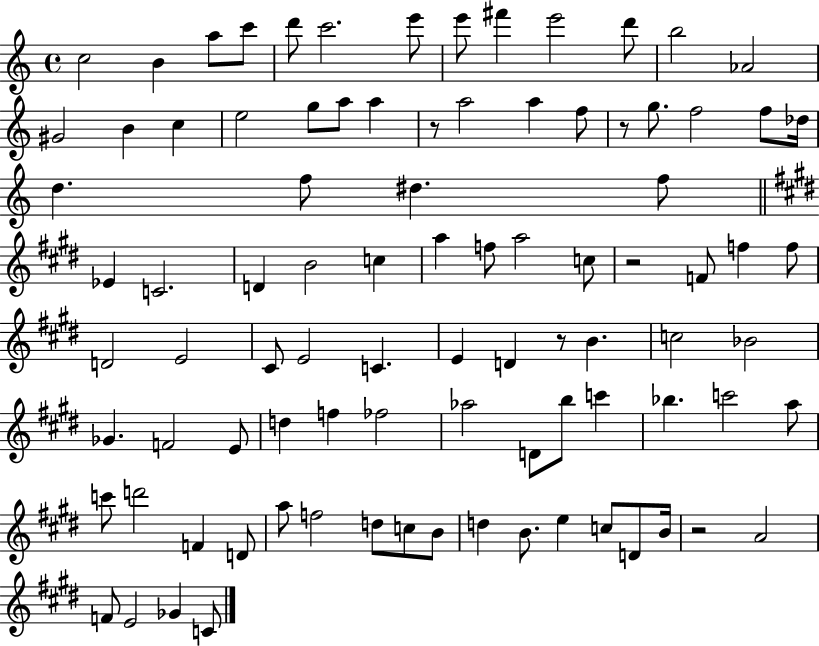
C5/h B4/q A5/e C6/e D6/e C6/h. E6/e E6/e F#6/q E6/h D6/e B5/h Ab4/h G#4/h B4/q C5/q E5/h G5/e A5/e A5/q R/e A5/h A5/q F5/e R/e G5/e. F5/h F5/e Db5/s D5/q. F5/e D#5/q. F5/e Eb4/q C4/h. D4/q B4/h C5/q A5/q F5/e A5/h C5/e R/h F4/e F5/q F5/e D4/h E4/h C#4/e E4/h C4/q. E4/q D4/q R/e B4/q. C5/h Bb4/h Gb4/q. F4/h E4/e D5/q F5/q Fb5/h Ab5/h D4/e B5/e C6/q Bb5/q. C6/h A5/e C6/e D6/h F4/q D4/e A5/e F5/h D5/e C5/e B4/e D5/q B4/e. E5/q C5/e D4/e B4/s R/h A4/h F4/e E4/h Gb4/q C4/e